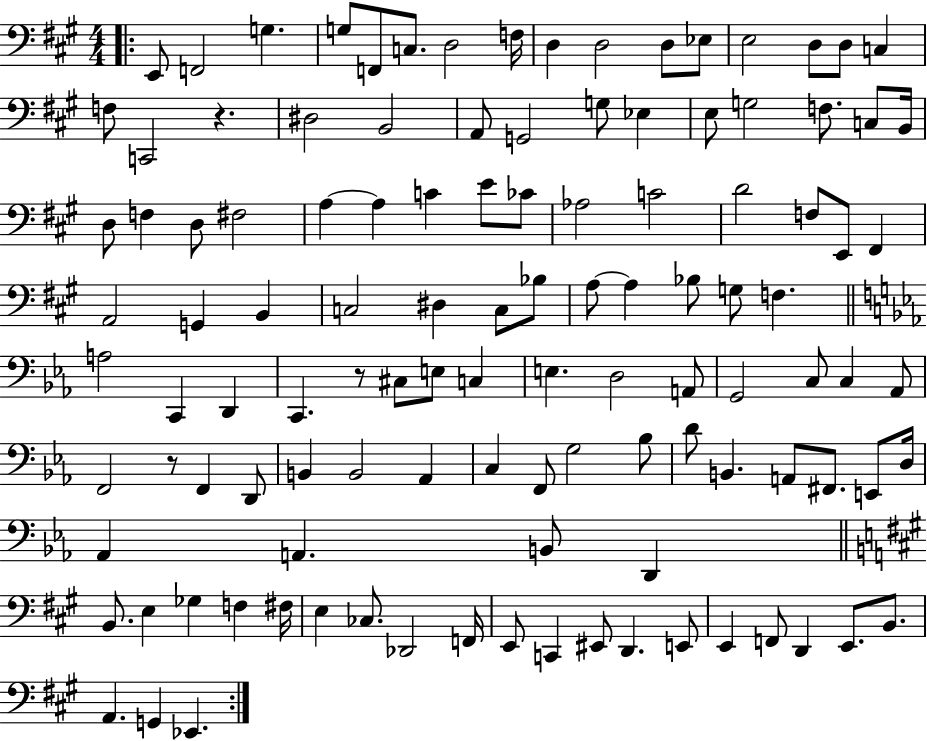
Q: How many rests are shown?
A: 3